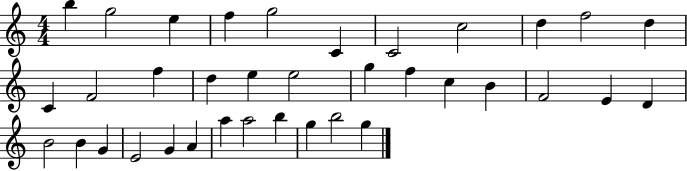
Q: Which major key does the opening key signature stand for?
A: C major